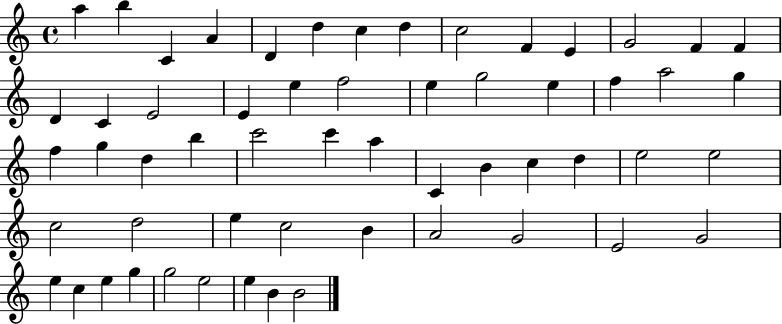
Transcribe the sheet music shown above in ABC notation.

X:1
T:
M:C
L:1/8
K:C
a2 b2 C2 A2 | D2 d2 c2 d2 | c4 F2 E2 | G4 F2 F2 |
D2 C2 E4 | E2 e2 f4 | e2 g4 e2 | f2 a4 g2 |
f2 g2 d2 b2 | c'4 c'2 a2 | C2 B2 c2 d2 | e4 e4 |
c4 d4 | e2 c4 B2 | A4 G4 | E4 G4 |
e2 c2 e2 g2 | g4 e4 | e2 B2 B4 |]